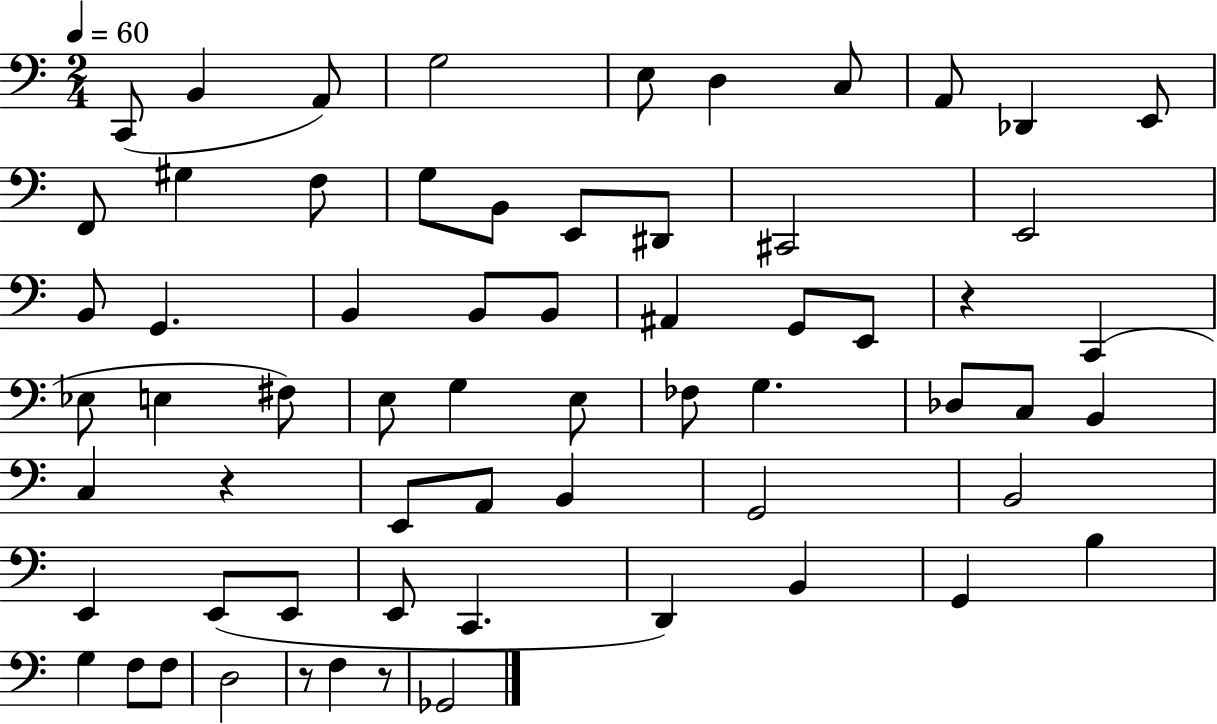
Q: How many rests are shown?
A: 4